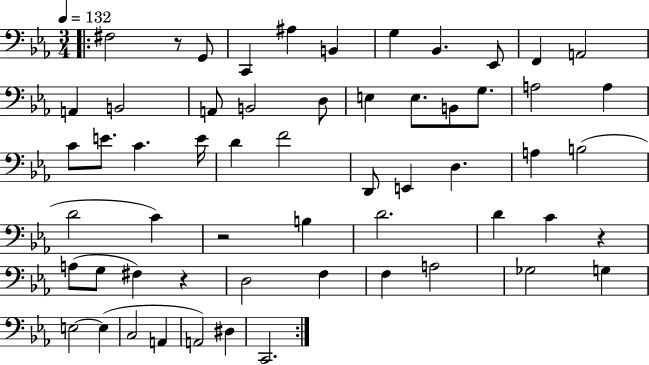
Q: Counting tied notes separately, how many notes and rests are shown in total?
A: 58